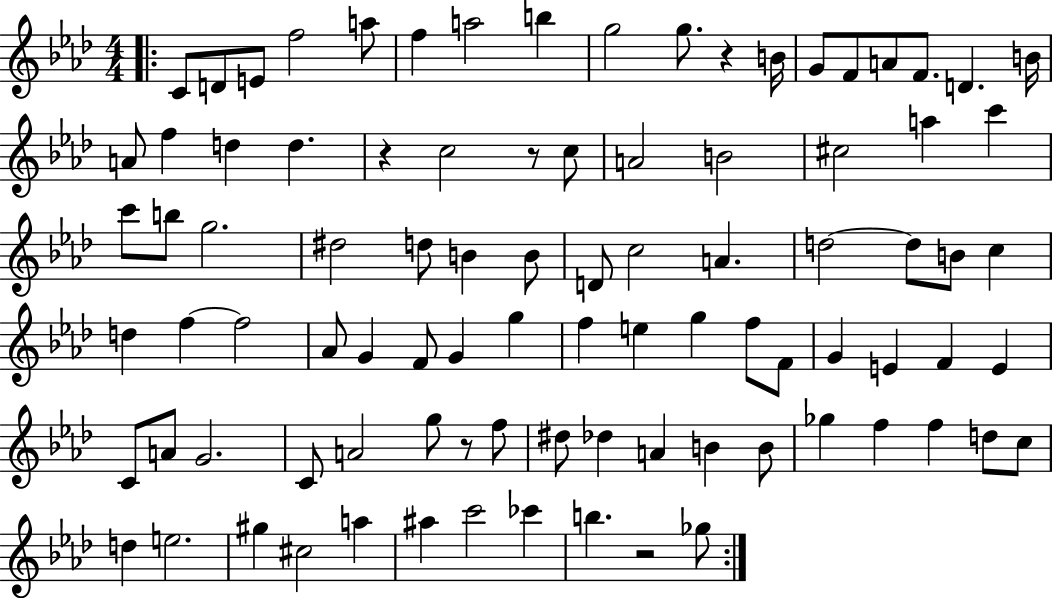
C4/e D4/e E4/e F5/h A5/e F5/q A5/h B5/q G5/h G5/e. R/q B4/s G4/e F4/e A4/e F4/e. D4/q. B4/s A4/e F5/q D5/q D5/q. R/q C5/h R/e C5/e A4/h B4/h C#5/h A5/q C6/q C6/e B5/e G5/h. D#5/h D5/e B4/q B4/e D4/e C5/h A4/q. D5/h D5/e B4/e C5/q D5/q F5/q F5/h Ab4/e G4/q F4/e G4/q G5/q F5/q E5/q G5/q F5/e F4/e G4/q E4/q F4/q E4/q C4/e A4/e G4/h. C4/e A4/h G5/e R/e F5/e D#5/e Db5/q A4/q B4/q B4/e Gb5/q F5/q F5/q D5/e C5/e D5/q E5/h. G#5/q C#5/h A5/q A#5/q C6/h Cb6/q B5/q. R/h Gb5/e